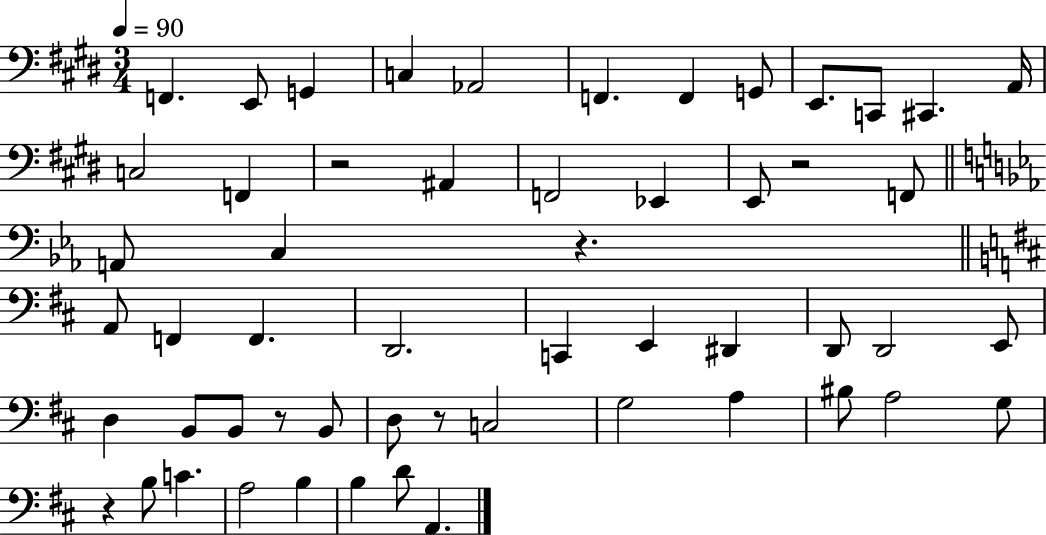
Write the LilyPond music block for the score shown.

{
  \clef bass
  \numericTimeSignature
  \time 3/4
  \key e \major
  \tempo 4 = 90
  f,4. e,8 g,4 | c4 aes,2 | f,4. f,4 g,8 | e,8. c,8 cis,4. a,16 | \break c2 f,4 | r2 ais,4 | f,2 ees,4 | e,8 r2 f,8 | \break \bar "||" \break \key c \minor a,8 c4 r4. | \bar "||" \break \key d \major a,8 f,4 f,4. | d,2. | c,4 e,4 dis,4 | d,8 d,2 e,8 | \break d4 b,8 b,8 r8 b,8 | d8 r8 c2 | g2 a4 | bis8 a2 g8 | \break r4 b8 c'4. | a2 b4 | b4 d'8 a,4. | \bar "|."
}